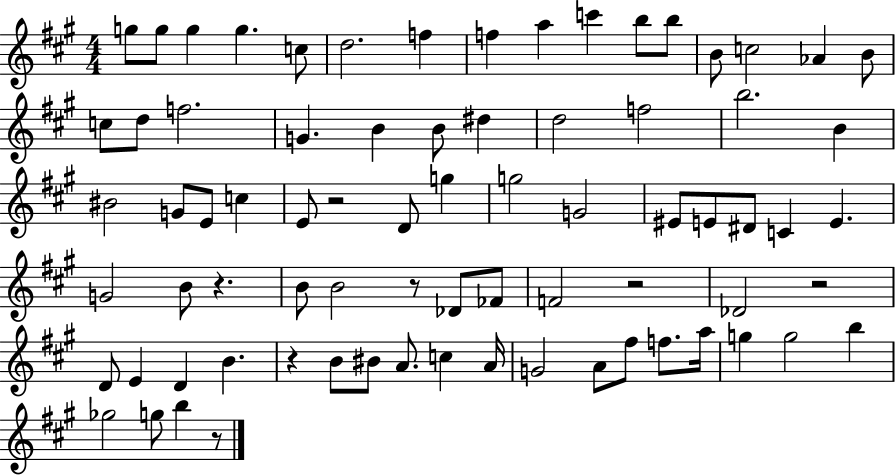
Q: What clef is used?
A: treble